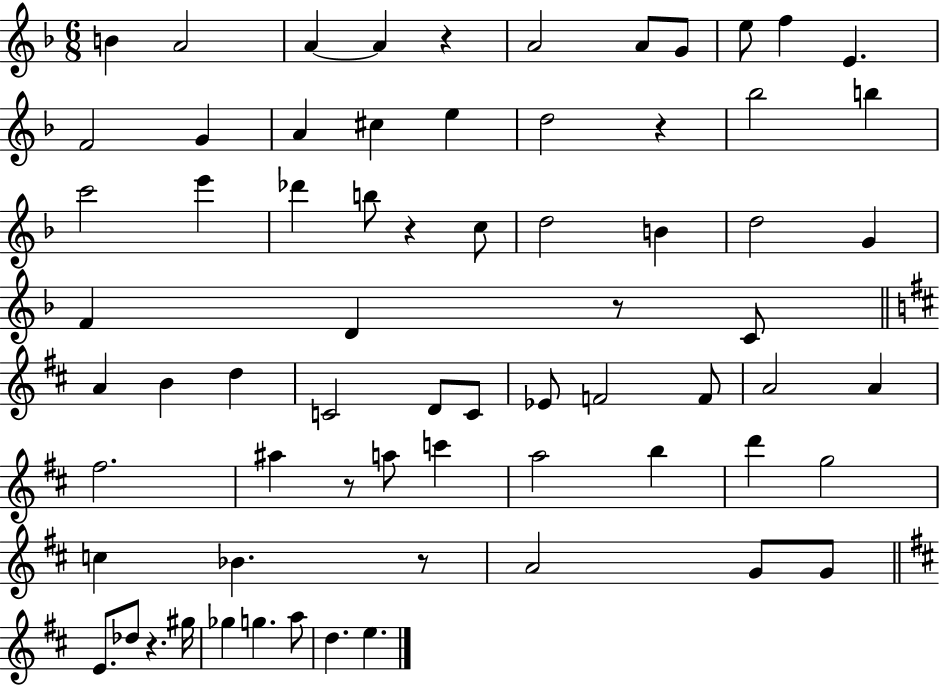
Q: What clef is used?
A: treble